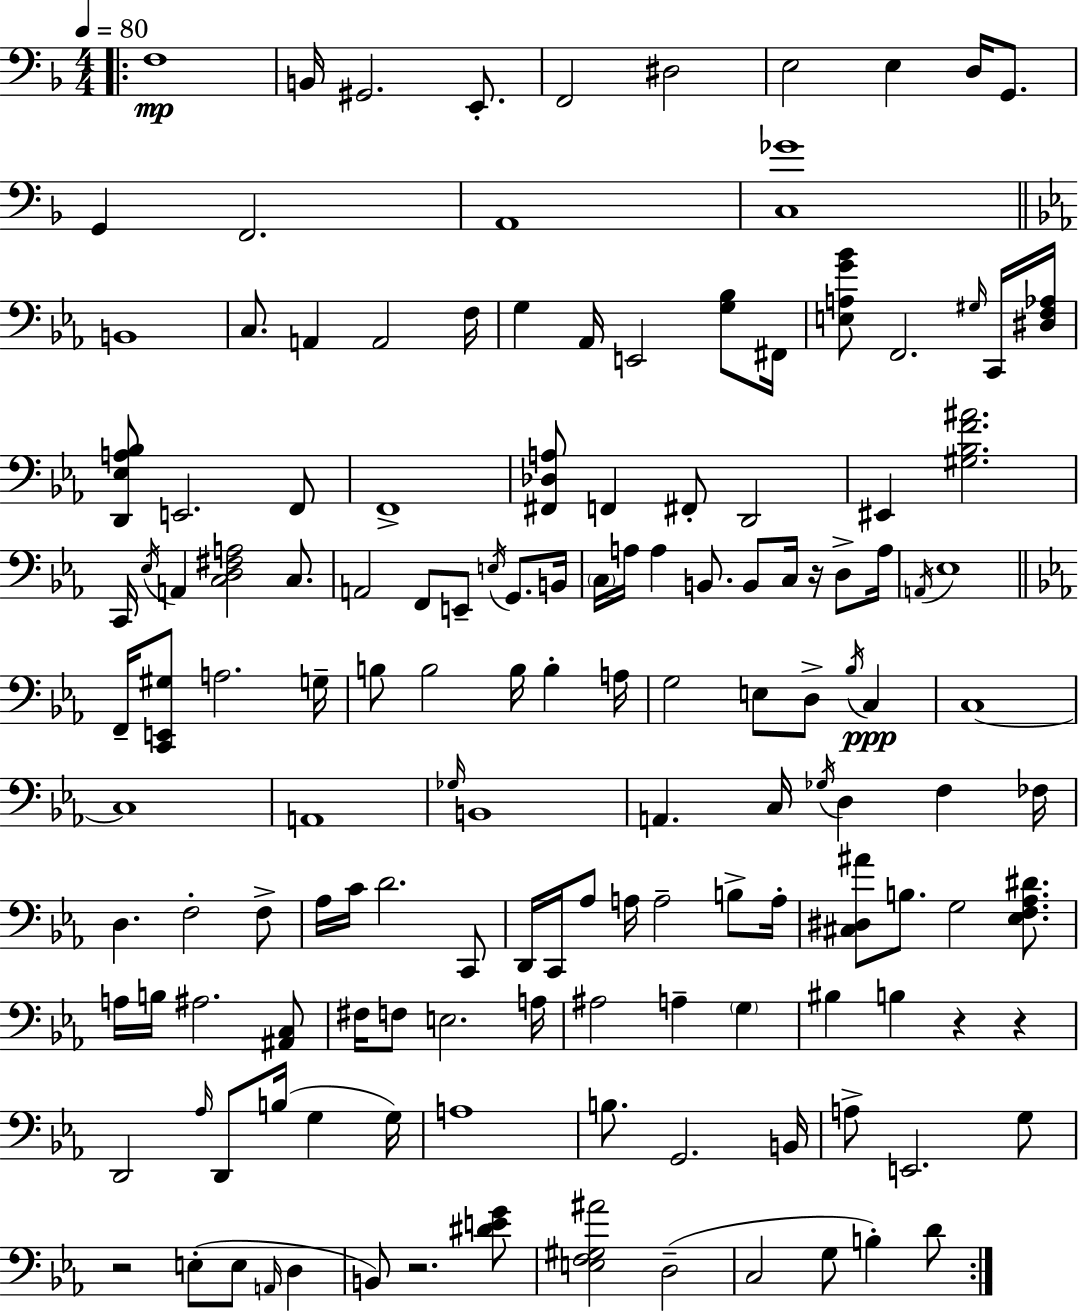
{
  \clef bass
  \numericTimeSignature
  \time 4/4
  \key d \minor
  \tempo 4 = 80
  \repeat volta 2 { \bar ".|:" f1\mp | b,16 gis,2. e,8.-. | f,2 dis2 | e2 e4 d16 g,8. | \break g,4 f,2. | a,1 | <c ges'>1 | \bar "||" \break \key c \minor b,1 | c8. a,4 a,2 f16 | g4 aes,16 e,2 <g bes>8 fis,16 | <e a g' bes'>8 f,2. \grace { gis16 } c,16 <dis f aes>16 | \break <d, ees a bes>8 e,2. f,8 | f,1-> | <fis, des a>8 f,4 fis,8-. d,2 | eis,4 <gis bes f' ais'>2. | \break c,16 \acciaccatura { ees16 } a,4 <c d fis a>2 c8. | a,2 f,8 e,8-- \acciaccatura { e16 } g,8. b,16 | \parenthesize c16 a16 a4 b,8. b,8 c16 r16 d8-> a16 | \acciaccatura { a,16 } ees1 | \break \bar "||" \break \key c \minor f,16-- <c, e, gis>8 a2. g16-- | b8 b2 b16 b4-. a16 | g2 e8 d8-> \acciaccatura { bes16 }\ppp c4 | c1~ | \break c1 | a,1 | \grace { ges16 } b,1 | a,4. c16 \acciaccatura { ges16 } d4 f4 fes16 | \break d4. f2-. f8-> | aes16 c'16 d'2. c,8 | d,16 c,16 aes8 a16 a2-- b8-> a16-. | <cis dis ais'>8 b8. g2 <ees f aes dis'>8. | \break a16 b16 ais2. <ais, c>8 | fis16 f8 e2. a16 | ais2 a4-- \parenthesize g4 | bis4 b4 r4 r4 | \break d,2 \grace { aes16 } d,8 b16( g4 g16) | a1 | b8. g,2. b,16 | a8-> e,2. g8 | \break r2 e8-.( e8 \grace { a,16 } d4 | b,8) r2. <dis' e' g'>8 | <e f gis ais'>2 d2--( | c2 g8 b4-.) d'8 | \break }
}